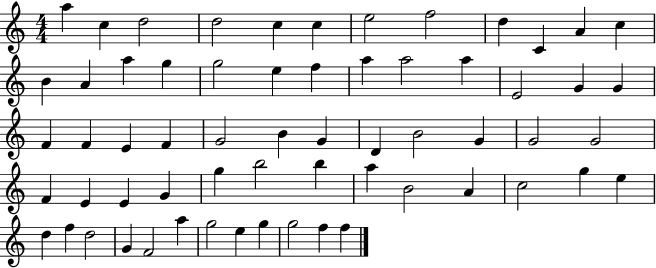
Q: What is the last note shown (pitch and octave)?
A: F5